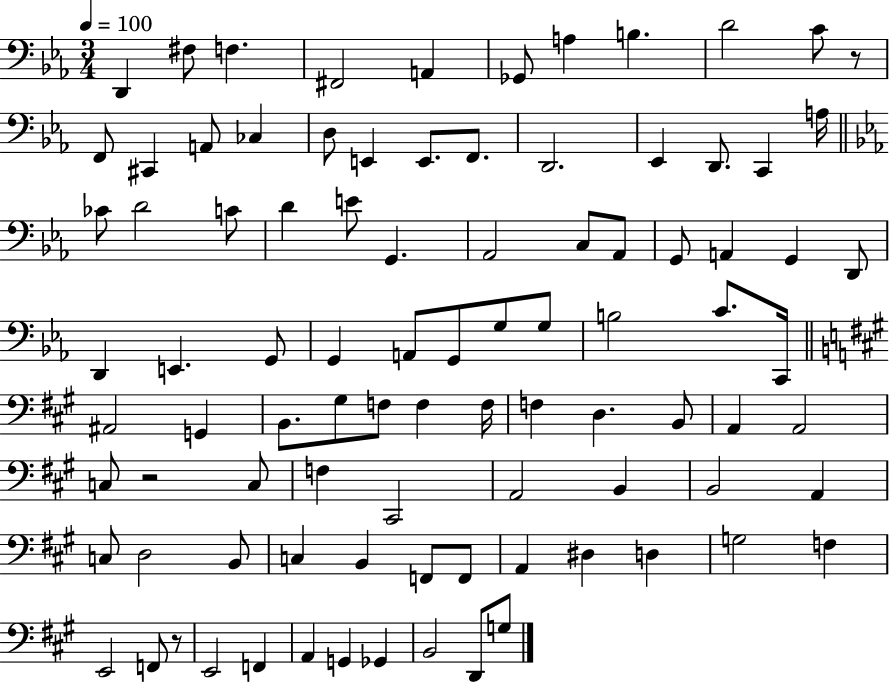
D2/q F#3/e F3/q. F#2/h A2/q Gb2/e A3/q B3/q. D4/h C4/e R/e F2/e C#2/q A2/e Cb3/q D3/e E2/q E2/e. F2/e. D2/h. Eb2/q D2/e. C2/q A3/s Cb4/e D4/h C4/e D4/q E4/e G2/q. Ab2/h C3/e Ab2/e G2/e A2/q G2/q D2/e D2/q E2/q. G2/e G2/q A2/e G2/e G3/e G3/e B3/h C4/e. C2/s A#2/h G2/q B2/e. G#3/e F3/e F3/q F3/s F3/q D3/q. B2/e A2/q A2/h C3/e R/h C3/e F3/q C#2/h A2/h B2/q B2/h A2/q C3/e D3/h B2/e C3/q B2/q F2/e F2/e A2/q D#3/q D3/q G3/h F3/q E2/h F2/e R/e E2/h F2/q A2/q G2/q Gb2/q B2/h D2/e G3/e